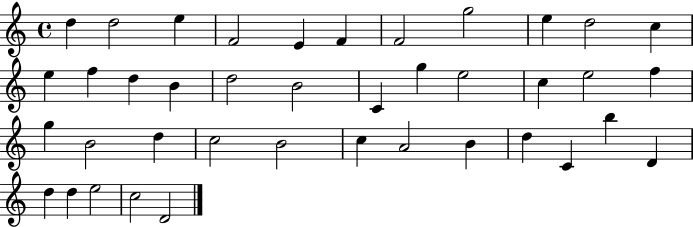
D5/q D5/h E5/q F4/h E4/q F4/q F4/h G5/h E5/q D5/h C5/q E5/q F5/q D5/q B4/q D5/h B4/h C4/q G5/q E5/h C5/q E5/h F5/q G5/q B4/h D5/q C5/h B4/h C5/q A4/h B4/q D5/q C4/q B5/q D4/q D5/q D5/q E5/h C5/h D4/h